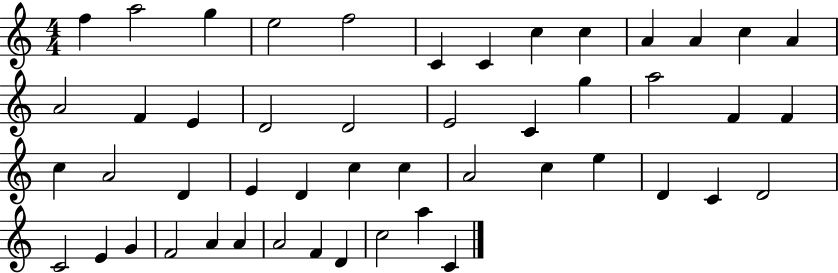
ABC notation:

X:1
T:
M:4/4
L:1/8
K:C
f2 a4 g2 | e4 f4 | C2 C2 c2 c2 | A2 A2 c2 A2 |
A4 F2 E2 | D4 D4 | E4 C2 g2 | a4 F2 F2 |
c2 A4 D2 | E2 D2 c2 c2 | A4 c2 e2 | D2 C2 D4 |
C4 E2 G2 | F4 A2 A2 | A4 F2 D2 | c4 a2 C2 |]